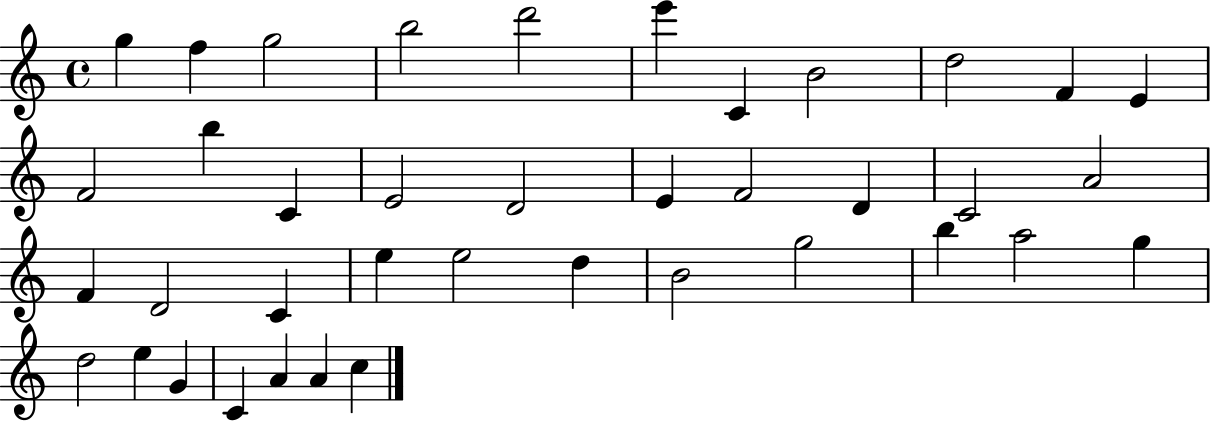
G5/q F5/q G5/h B5/h D6/h E6/q C4/q B4/h D5/h F4/q E4/q F4/h B5/q C4/q E4/h D4/h E4/q F4/h D4/q C4/h A4/h F4/q D4/h C4/q E5/q E5/h D5/q B4/h G5/h B5/q A5/h G5/q D5/h E5/q G4/q C4/q A4/q A4/q C5/q